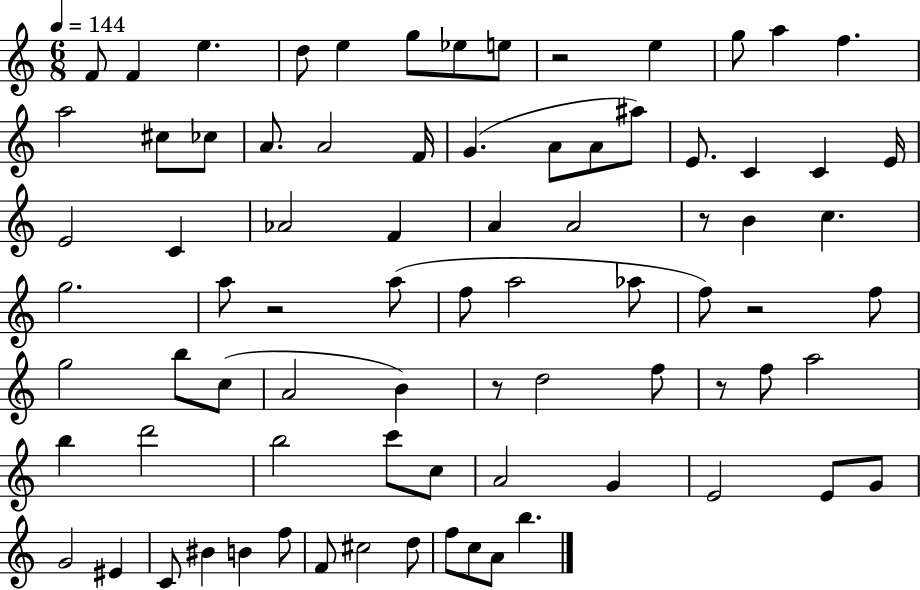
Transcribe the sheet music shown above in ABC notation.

X:1
T:
M:6/8
L:1/8
Q:1/4=144
K:C
F F2 e3 | d e2 g _e =e | z4 e2 | g a2 f3 |
a4 ^c _c | A3/2 A4 F/2 | (G3 A A ^a) | E3/2 C2 C2 E/2 |
E4 C2 | _A4 F2 | A2 A4 | z B2 c3 |
g6 | a z4 (a | f a4 _a | f) z4 f |
g4 b (c | A4 B2) | z d4 f | z f a4 |
b2 d'4 | b4 c' c | A4 G2 | E4 E G |
G4 ^E2 | C ^B2 =B2 f | F ^c4 d | f c A b3 |]